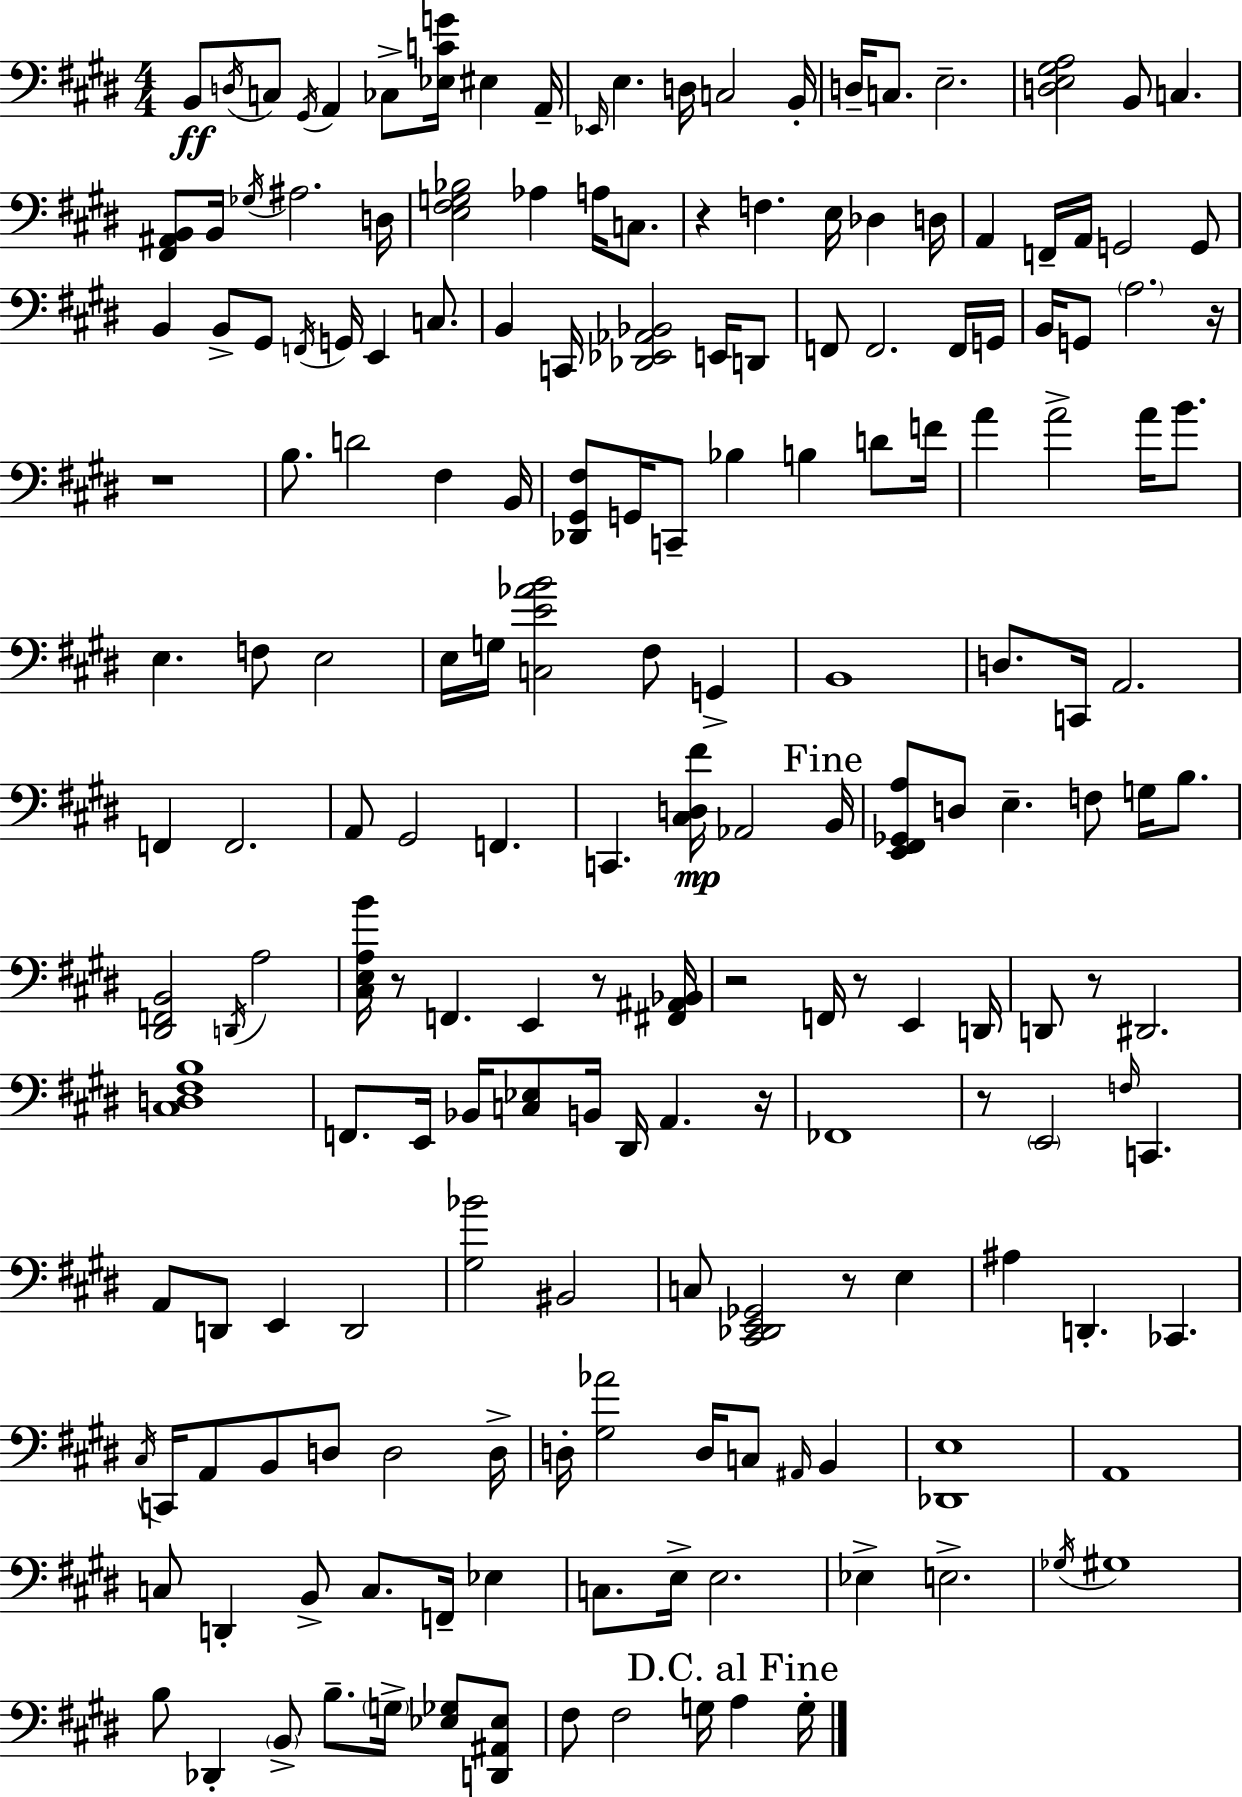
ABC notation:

X:1
T:
M:4/4
L:1/8
K:E clef=bass
!ff!B,, {/=D,/2} =C, {/G,,/2} A,,2 !accent!_C, [_E,=C=G]/2 ^E,2 !tenuto!A,,/2 | {_E,,/2} =E,3 =D,/2 =C,4 .B,,/2 | !tenuto!=D,/2 =C,3/2 !tenuto!E,6 | [=D,E,G,A,]4 B,, =C,3 |
[F,,^A,,B,,] B,,/2 {/_G,/2} ^A,6 =D,/2 | [E,F,=G,_B,]4 _A,2 =A,/2 =C,3/2 | z2 =F,3 E,/2 _D,2 =D,/2 | A,,2 !tenuto!=F,,/2 A,,/2 =G,,4 =G,, |
B,,2 !accent!B,, G,, {/=F,,/2} =G,,/2 E,,2 =C,3/2 | B,,2 =C,,/2 [_D,,_E,,_A,,_B,,]4 =E,,/2 =D,, | =F,, =F,,6 =F,,/2 =G,,/2 | B,,/2 =G,, A,6 z/2 |
z8 | B,3/2 =D4 F,2 B,,/2 | [_D,,G,,F,] =G,,/2 !tenuto!=C,, _B,2 =B,2 =D =F/2 | A2 !accent!A4 A/2 B3/2 |
E,3 =F, E,4 | E,/2 =G,/2 [=C,E_AB]4 F, !accent!=G,,2 | B,,8 | =D,3/2 =C,,/2 A,,6 |
=F,,2 =F,,6 | A,, G,,4 =F,,3 | =C,,3 !mp![^C,=D,F]/2 _A,,4 B,,/2 "^Fine"| [E,,F,,_G,,A,] =D, !tenuto!E,3 =F, =G,/2 B,3/2 |
[D,,=F,,B,,]4 {/=D,,/2} A,4 | [C,E,A,B]/2 z =F,,3 E,,2 z [^F,,^A,,_B,,]/2 | z4 =F,,/2 z E,,2 =D,,/2 | =D,, z ^D,,6 |
[C,=D,F,B,]8 | =F,,3/2 E,,/2 _B,,/2 [=C,_E,] =B,,/2 D,,/2 A,,3 z/2 | _F,,8 | z E,,4 {=F,/2} =C,,3 |
A,, =D,, E,,2 =D,,4 | [G,_B]4 ^B,,4 | =C, [^C,,_D,,E,,_G,,]4 z E,2 | ^A,2 .=D,,3 _C,,3 |
{/C,/2} =C,,/2 A,, B,, =D, =D,4 !accent!=D,/2 | .=D,/2 [G,_A]4 =D,/2 =C, {^A,,/2} B,,2 | [_D,,E,]8 | A,,8 |
=C, .=D,,2 !accent!B,, =C,3/2 !tenuto!=F,,/2 _E,2 | =C,3/2 !accent!E,/2 E,6 | !accent!_E,2 !accent!=E,6 | {/_G,/2} ^G,8 |
B, ._D,,2 !accent!B,, !tenuto!B,3/2 !accent!=G,/2 [_E,_G,] [=D,,^A,,_E,] | F, F,4 =G,/2 A,2 .=G,/2 "^D.C. al Fine"|]